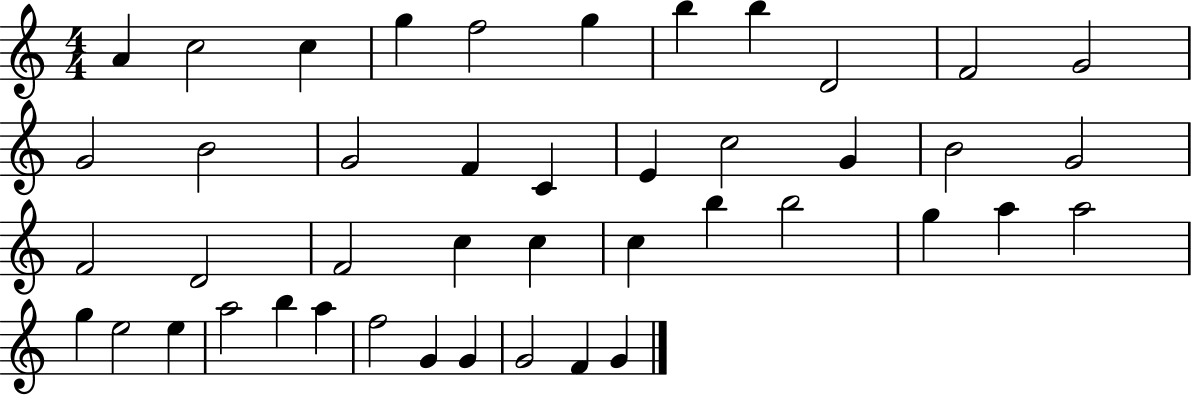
{
  \clef treble
  \numericTimeSignature
  \time 4/4
  \key c \major
  a'4 c''2 c''4 | g''4 f''2 g''4 | b''4 b''4 d'2 | f'2 g'2 | \break g'2 b'2 | g'2 f'4 c'4 | e'4 c''2 g'4 | b'2 g'2 | \break f'2 d'2 | f'2 c''4 c''4 | c''4 b''4 b''2 | g''4 a''4 a''2 | \break g''4 e''2 e''4 | a''2 b''4 a''4 | f''2 g'4 g'4 | g'2 f'4 g'4 | \break \bar "|."
}